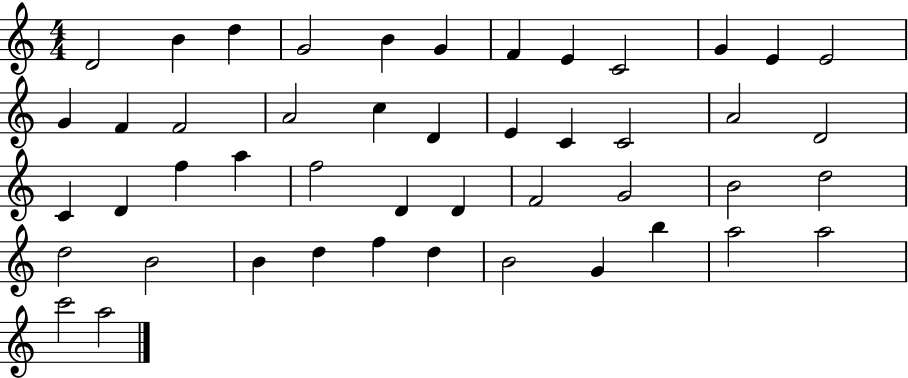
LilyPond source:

{
  \clef treble
  \numericTimeSignature
  \time 4/4
  \key c \major
  d'2 b'4 d''4 | g'2 b'4 g'4 | f'4 e'4 c'2 | g'4 e'4 e'2 | \break g'4 f'4 f'2 | a'2 c''4 d'4 | e'4 c'4 c'2 | a'2 d'2 | \break c'4 d'4 f''4 a''4 | f''2 d'4 d'4 | f'2 g'2 | b'2 d''2 | \break d''2 b'2 | b'4 d''4 f''4 d''4 | b'2 g'4 b''4 | a''2 a''2 | \break c'''2 a''2 | \bar "|."
}